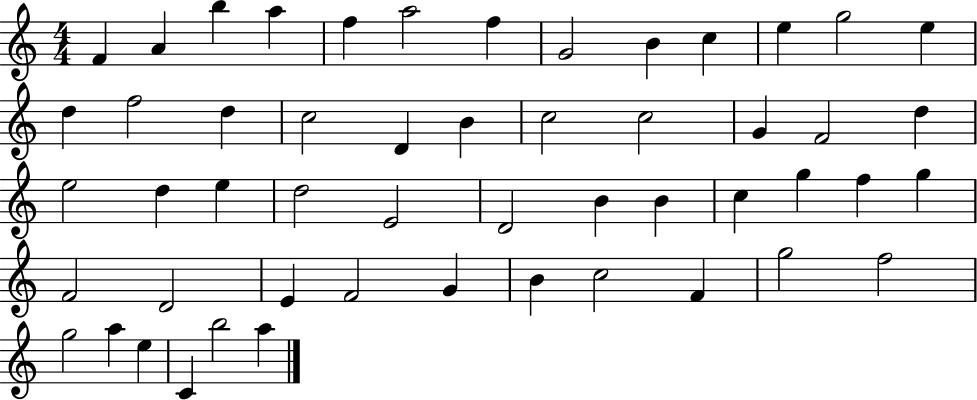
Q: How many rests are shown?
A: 0